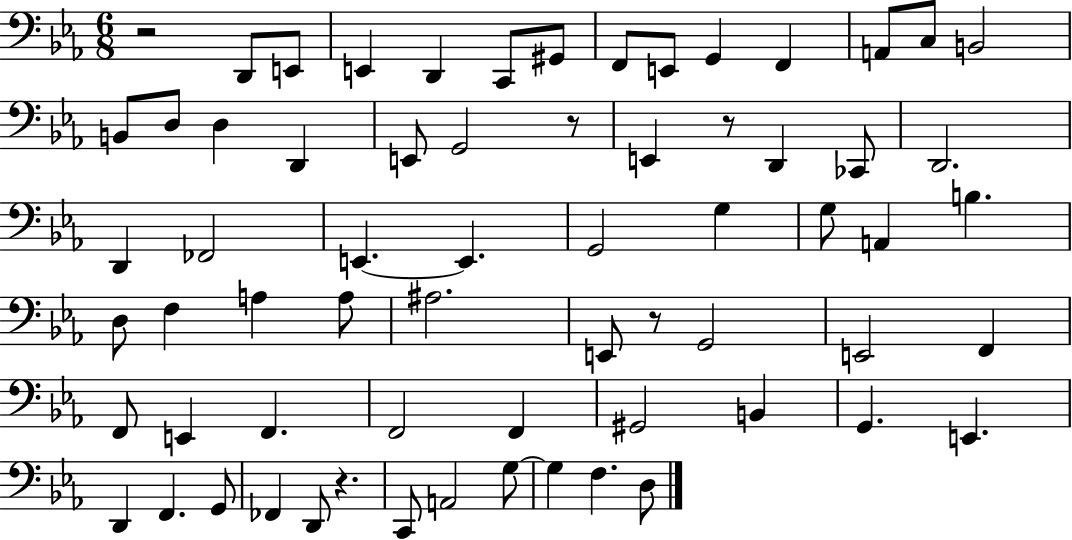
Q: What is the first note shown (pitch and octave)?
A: D2